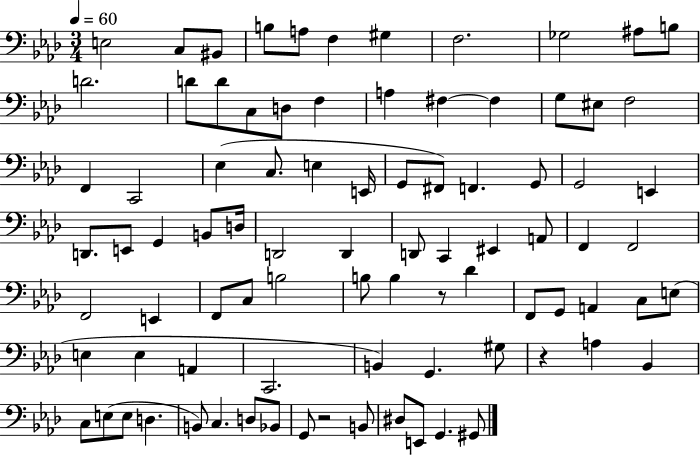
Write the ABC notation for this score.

X:1
T:
M:3/4
L:1/8
Q:1/4=60
K:Ab clef=bass
=E,4 C, ^B,, | =B, =A, F,2 ^G,2 | F,6 | _G,4 ^A, =B, |
=D6 | =D =D C, =D, F,2 | =A,2 ^F,2- ^F,2 | G, ^E, F,4 |
F,,2 C,,4 | (E,2 C,3/2 =E,2 =E,,/2 | G,, ^F,,) =F,,3 G,, | G,,4 =E,,2 |
=D,,3/2 =E,, G,,2 =B,, =D,/2 | =D,,4 =D,,2 | =D,, C,,2 ^E,,2 =A,, | F,,2 F,,4 |
F,,4 =E,,2 | F,, C, =B,4 | =B, =B,2 z D2 | F,, G,, =A,,2 C, (=E, |
=E,2 =E,2 =A,,2 | C,,6 | =B,,2) G,,3 ^G, | z2 =A,2 B,,2 |
C, (=E, =E, =D,3 | =B,,) C,3 =D, _B,, | G,, z4 =B,, | ^D, =E,, G,,3 ^G,, |]